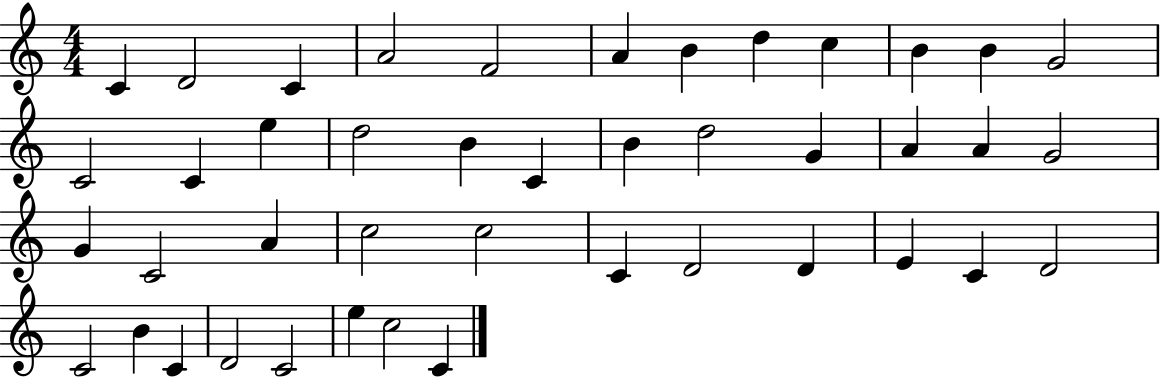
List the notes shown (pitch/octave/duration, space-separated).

C4/q D4/h C4/q A4/h F4/h A4/q B4/q D5/q C5/q B4/q B4/q G4/h C4/h C4/q E5/q D5/h B4/q C4/q B4/q D5/h G4/q A4/q A4/q G4/h G4/q C4/h A4/q C5/h C5/h C4/q D4/h D4/q E4/q C4/q D4/h C4/h B4/q C4/q D4/h C4/h E5/q C5/h C4/q